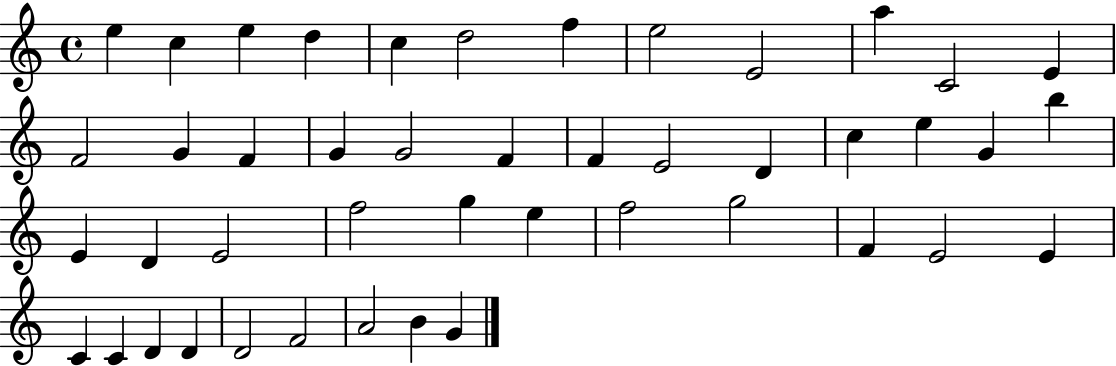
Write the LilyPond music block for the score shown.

{
  \clef treble
  \time 4/4
  \defaultTimeSignature
  \key c \major
  e''4 c''4 e''4 d''4 | c''4 d''2 f''4 | e''2 e'2 | a''4 c'2 e'4 | \break f'2 g'4 f'4 | g'4 g'2 f'4 | f'4 e'2 d'4 | c''4 e''4 g'4 b''4 | \break e'4 d'4 e'2 | f''2 g''4 e''4 | f''2 g''2 | f'4 e'2 e'4 | \break c'4 c'4 d'4 d'4 | d'2 f'2 | a'2 b'4 g'4 | \bar "|."
}